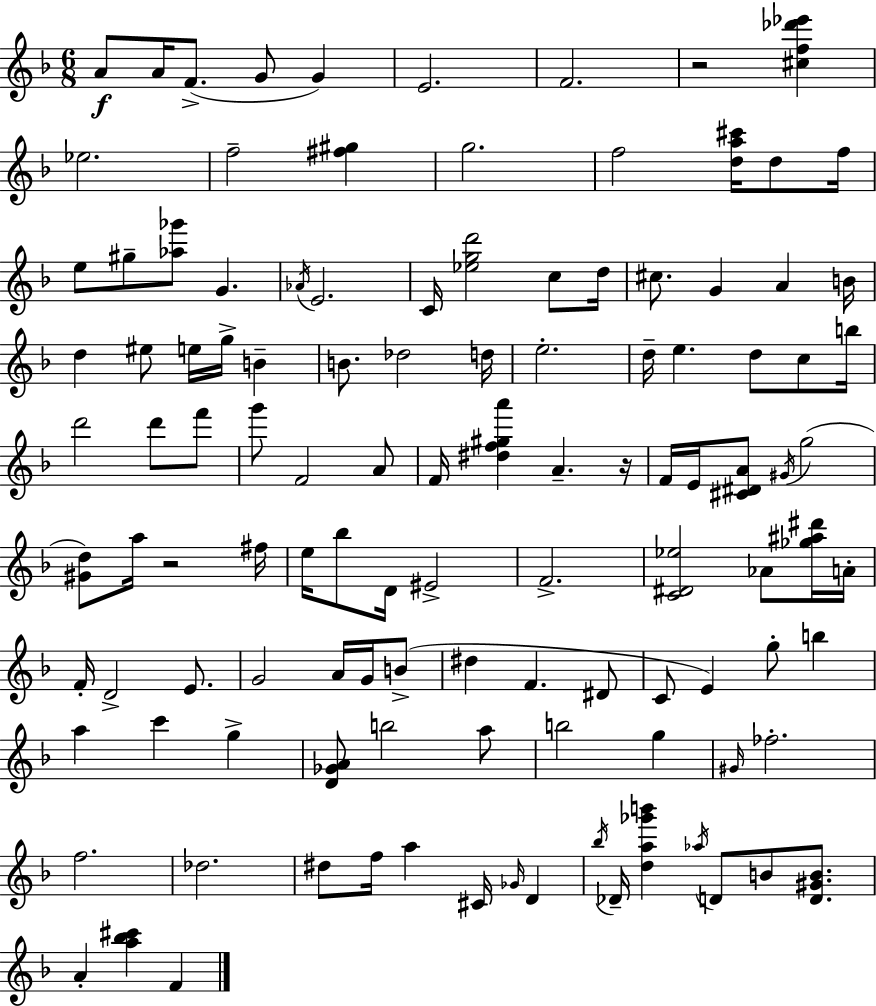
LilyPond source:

{
  \clef treble
  \numericTimeSignature
  \time 6/8
  \key d \minor
  a'8\f a'16 f'8.->( g'8 g'4) | e'2. | f'2. | r2 <cis'' f'' des''' ees'''>4 | \break ees''2. | f''2-- <fis'' gis''>4 | g''2. | f''2 <d'' a'' cis'''>16 d''8 f''16 | \break e''8 gis''8-- <aes'' ges'''>8 g'4. | \acciaccatura { aes'16 } e'2. | c'16 <ees'' g'' d'''>2 c''8 d''16 | cis''8. g'4 a'4 b'16 | \break d''4 eis''8 e''16 g''16-> b'4-- | b'8. des''2 d''16 | e''2.-. | d''16-- e''4. d''8 c''8 b''16 | \break d'''2 d'''8 f'''8 | g'''8 f'2 a'8 | f'16 <dis'' f'' gis'' a'''>4 a'4.-- r16 | f'16 e'16 <cis' dis' a'>8 \acciaccatura { gis'16 }( g''2 | \break <gis' d''>8) a''16 r2 fis''16 | e''16 bes''8 d'16 eis'2-> | f'2.-> | <c' dis' ees''>2 aes'8 <ges'' ais'' dis'''>16 a'16-. | \break f'16-. d'2-> e'8. | g'2 a'16 g'16 b'8->( | dis''4 f'4. dis'8 | c'8 e'4) g''8-. b''4 | \break a''4 c'''4 g''4-> | <d' ges' a'>8 b''2 a''8 | b''2 g''4 | \grace { gis'16 } fes''2.-. | \break f''2. | des''2. | dis''8 f''16 a''4 cis'16 \grace { ges'16 } d'4 | \acciaccatura { bes''16 } des'16-- <d'' a'' ges''' b'''>4 \acciaccatura { aes''16 } d'8 b'8 <d' gis' b'>8. | \break a'4-. <a'' bes'' cis'''>4 f'4 | \bar "|."
}